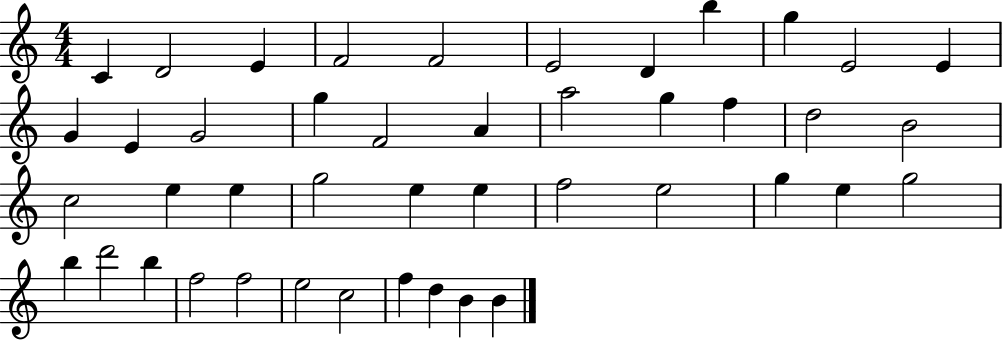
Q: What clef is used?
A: treble